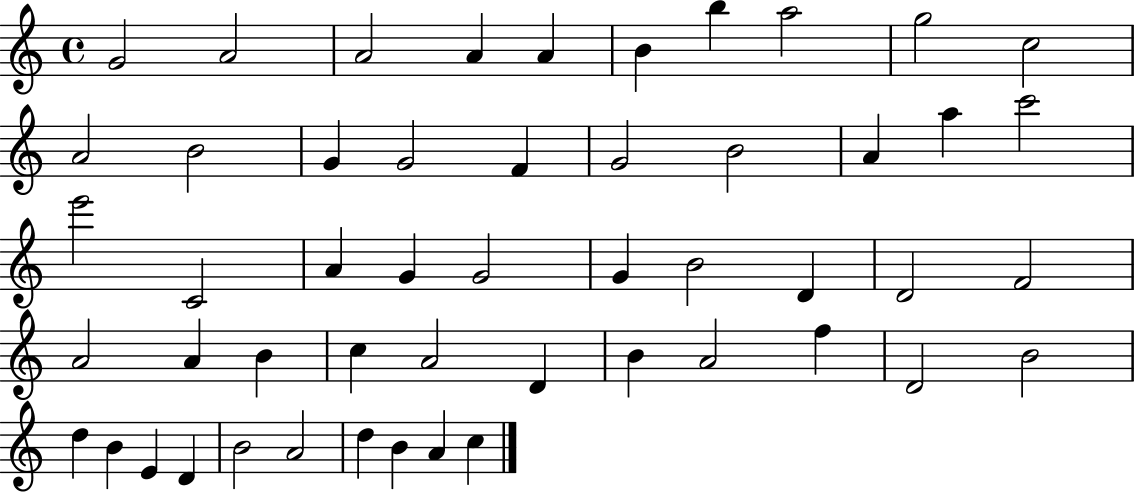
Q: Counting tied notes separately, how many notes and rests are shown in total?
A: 51